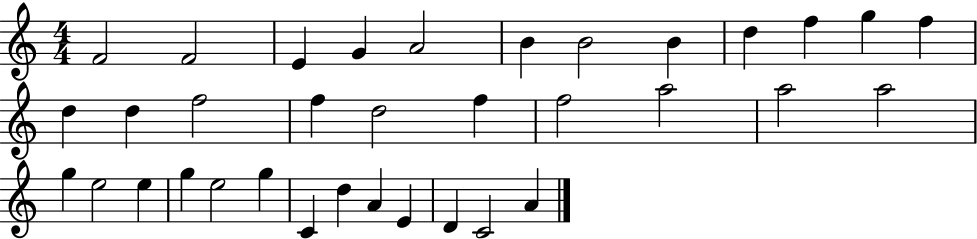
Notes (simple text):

F4/h F4/h E4/q G4/q A4/h B4/q B4/h B4/q D5/q F5/q G5/q F5/q D5/q D5/q F5/h F5/q D5/h F5/q F5/h A5/h A5/h A5/h G5/q E5/h E5/q G5/q E5/h G5/q C4/q D5/q A4/q E4/q D4/q C4/h A4/q